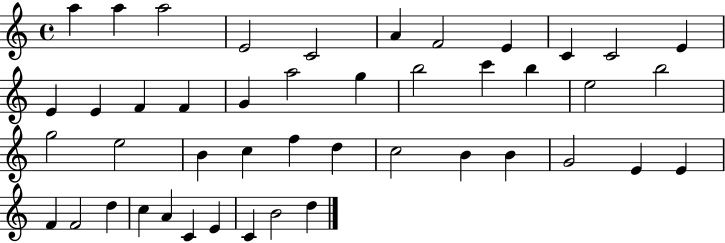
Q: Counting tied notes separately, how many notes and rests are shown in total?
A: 45